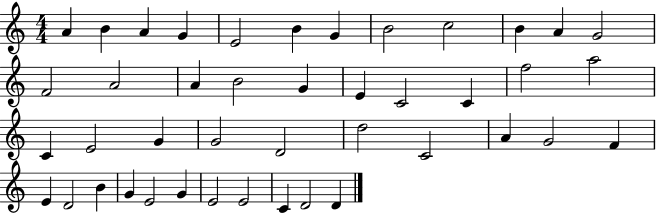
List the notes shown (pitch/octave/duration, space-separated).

A4/q B4/q A4/q G4/q E4/h B4/q G4/q B4/h C5/h B4/q A4/q G4/h F4/h A4/h A4/q B4/h G4/q E4/q C4/h C4/q F5/h A5/h C4/q E4/h G4/q G4/h D4/h D5/h C4/h A4/q G4/h F4/q E4/q D4/h B4/q G4/q E4/h G4/q E4/h E4/h C4/q D4/h D4/q